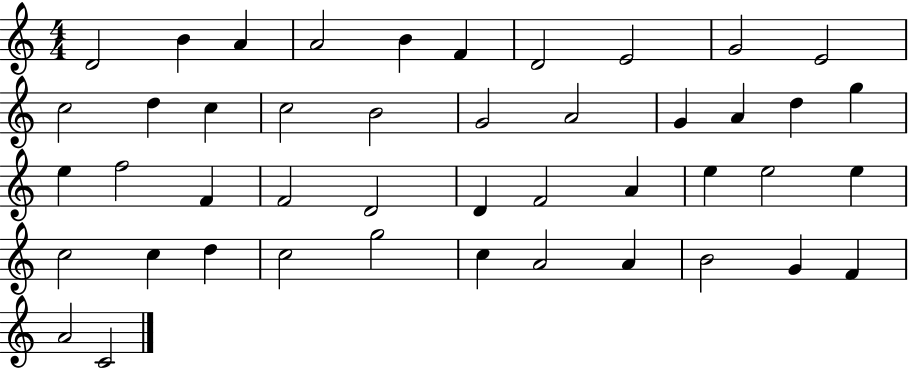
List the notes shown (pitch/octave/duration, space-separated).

D4/h B4/q A4/q A4/h B4/q F4/q D4/h E4/h G4/h E4/h C5/h D5/q C5/q C5/h B4/h G4/h A4/h G4/q A4/q D5/q G5/q E5/q F5/h F4/q F4/h D4/h D4/q F4/h A4/q E5/q E5/h E5/q C5/h C5/q D5/q C5/h G5/h C5/q A4/h A4/q B4/h G4/q F4/q A4/h C4/h